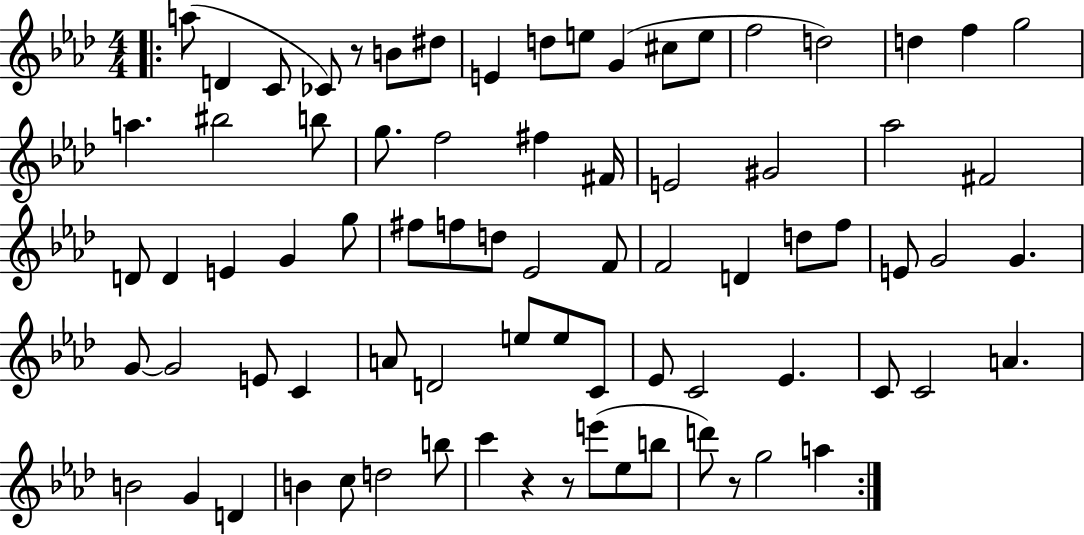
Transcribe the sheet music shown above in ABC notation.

X:1
T:
M:4/4
L:1/8
K:Ab
|: (=a =D2 C _C) z =B ^d | =E2 =d =e (G2 ^c =e | f4 =d4) | =d2 f2 g4 |
=a3 ^b4 =b | g3/2 f4 ^f2 ^F/2 | =E4 ^G4 | a4 ^F4 |
=D =D2 =E2 G2 g | ^f =f =d E4 =F | F4 =D2 =d f | =E G4 G3 |
G- G4 =E C2 | =A =D4 =e =e C | E C4 E3 | C C4 =A3 |
=B4 G2 =D2 | =B2 c =d4 =b | c'2 z2 z (=e' _e =b | =d') z g4 =a2 :|